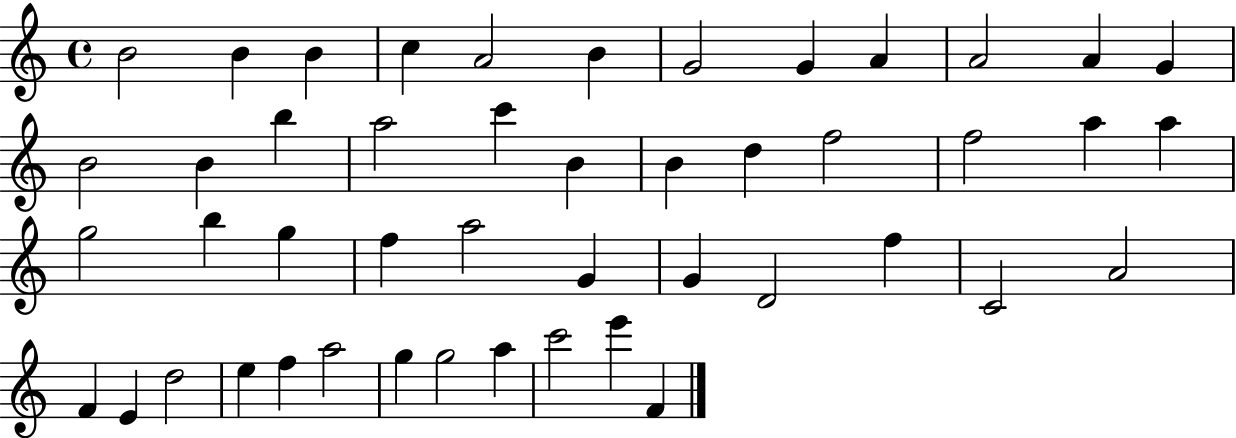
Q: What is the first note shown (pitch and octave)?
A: B4